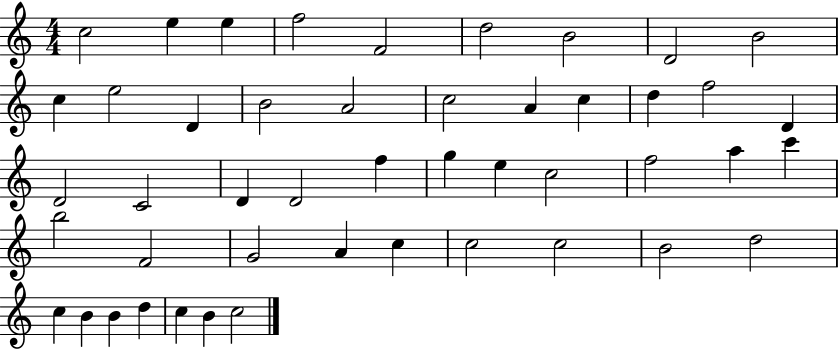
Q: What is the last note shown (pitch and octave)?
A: C5